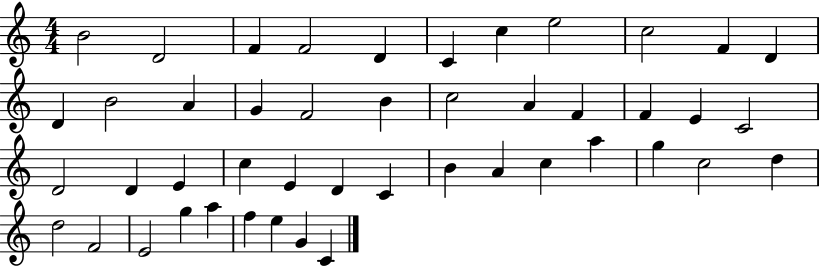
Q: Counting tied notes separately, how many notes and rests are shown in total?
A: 46